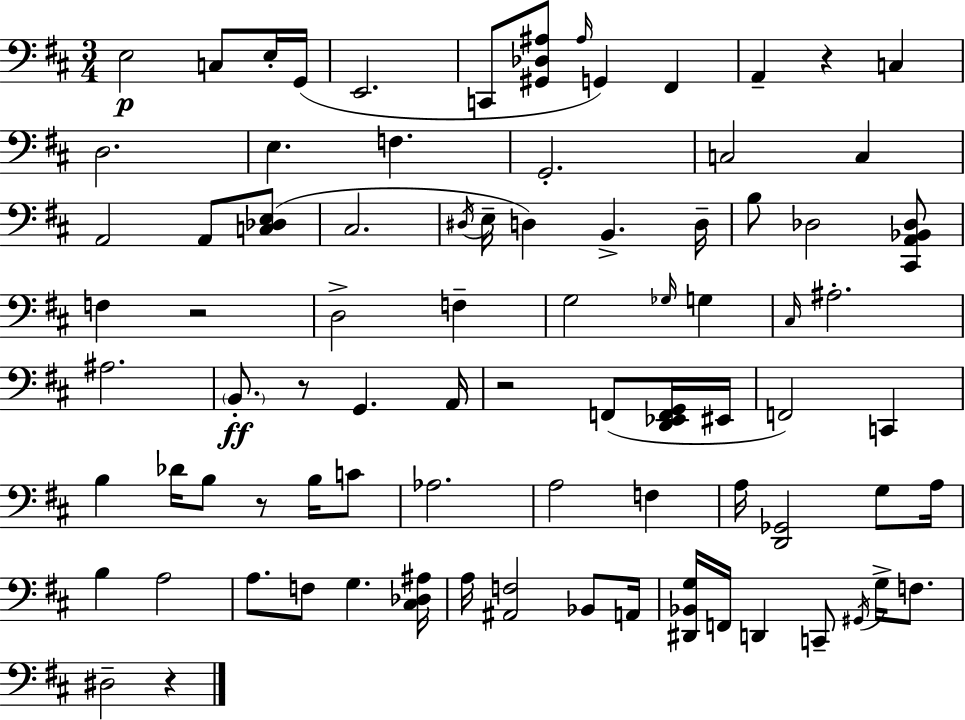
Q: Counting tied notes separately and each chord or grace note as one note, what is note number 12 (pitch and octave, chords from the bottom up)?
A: C3